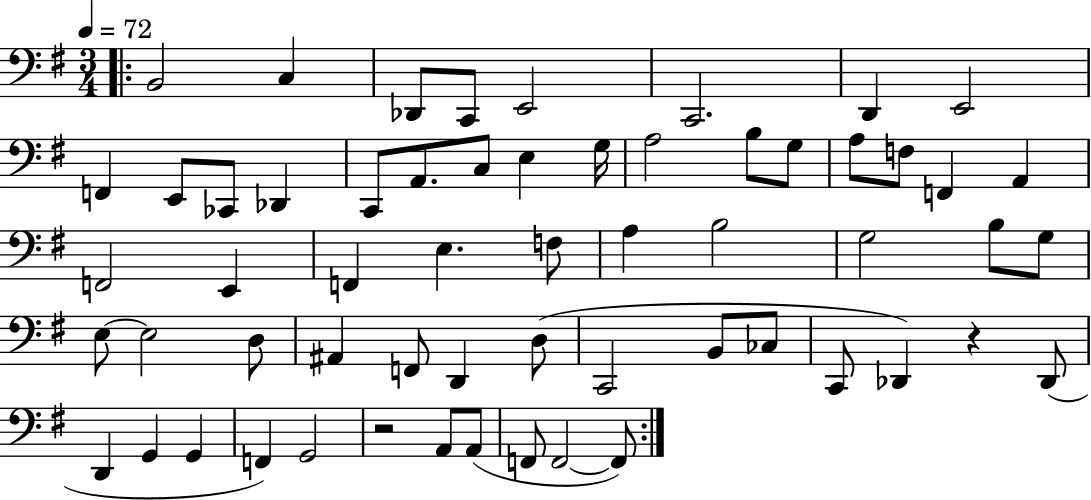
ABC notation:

X:1
T:
M:3/4
L:1/8
Q:1/4=72
K:G clef=bass
|: B,,4 C,2 | _D,, C,, E,,4 | C,,6 | D,,2 E,,4 |
=F,,2 E,, _C,, _D,,2 | C,, A,,3/2 C, E,2 G,/2 | A,4 B, G, | A, =F, =F,,2 A,,2 |
=F,,4 E,,2 | =F,,2 E,3 =F, | A,2 B,4 | G,4 B, G, |
E,- E,4 D, | ^A,,2 =F,, D,,2 (D, | C,,4 B,, _C, | C,, _D,,2) z2 (_D,, |
D,,2 G,,2 G,,2 | =F,,2) G,,4 | z4 A,, (A,, | =F,, =F,,4- =F,,) :|